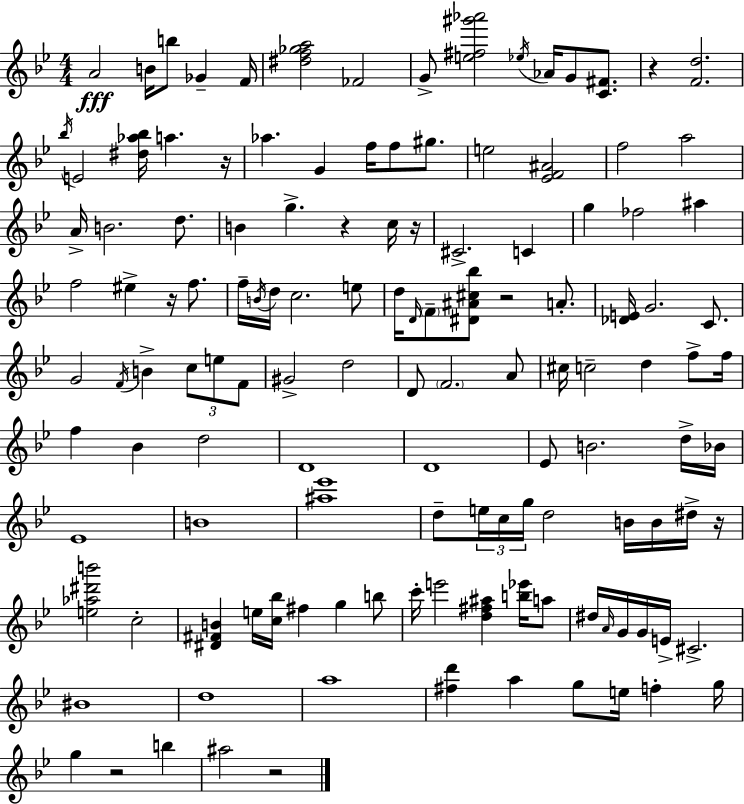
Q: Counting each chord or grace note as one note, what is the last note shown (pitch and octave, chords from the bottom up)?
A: A#5